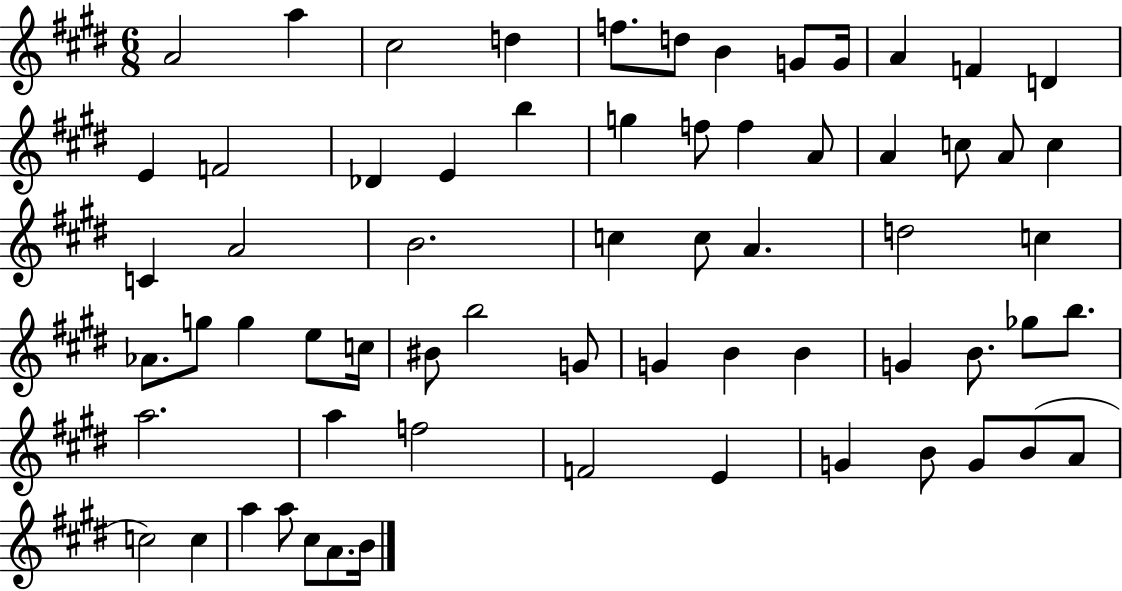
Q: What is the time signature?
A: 6/8